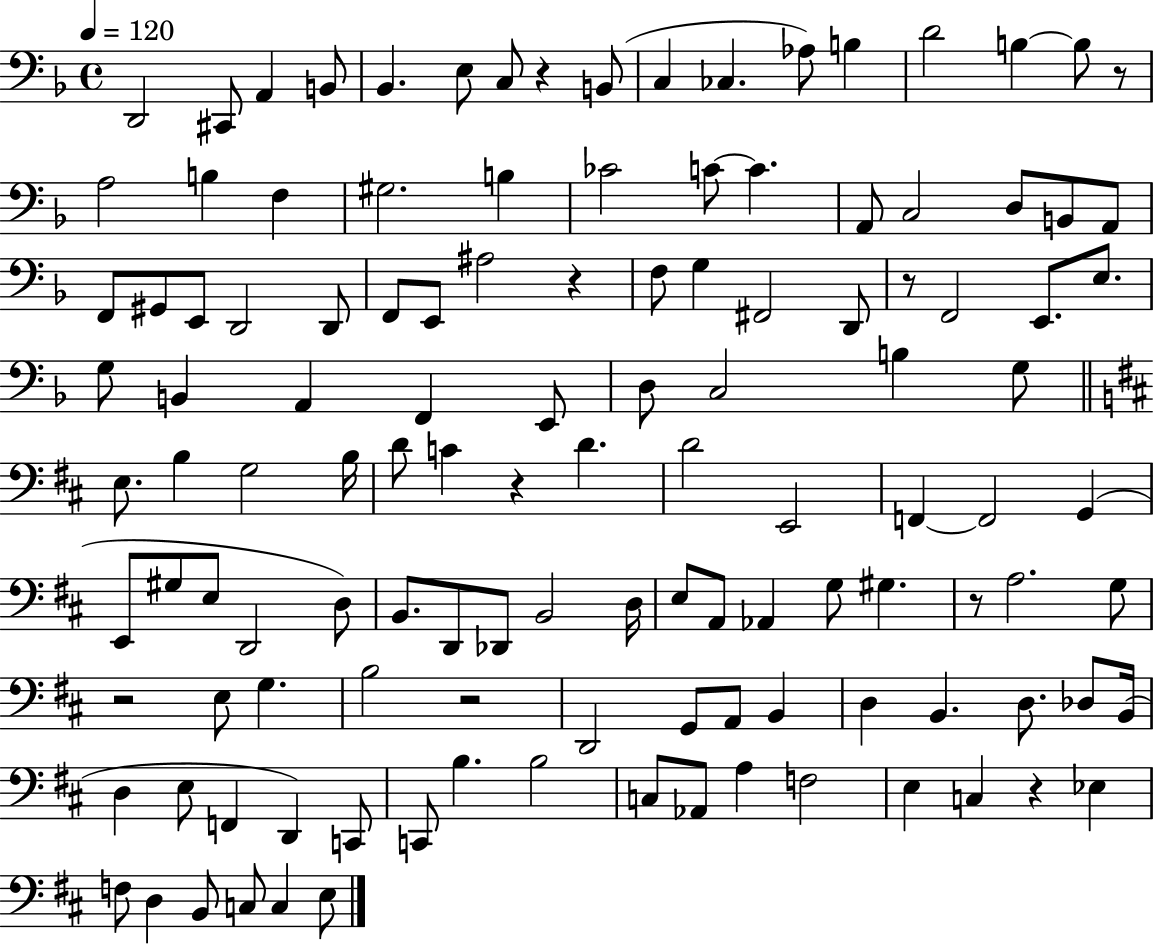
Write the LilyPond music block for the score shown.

{
  \clef bass
  \time 4/4
  \defaultTimeSignature
  \key f \major
  \tempo 4 = 120
  d,2 cis,8 a,4 b,8 | bes,4. e8 c8 r4 b,8( | c4 ces4. aes8) b4 | d'2 b4~ b8 r8 | \break a2 b4 f4 | gis2. b4 | ces'2 c'8~ c'4. | a,8 c2 d8 b,8 a,8 | \break f,8 gis,8 e,8 d,2 d,8 | f,8 e,8 ais2 r4 | f8 g4 fis,2 d,8 | r8 f,2 e,8. e8. | \break g8 b,4 a,4 f,4 e,8 | d8 c2 b4 g8 | \bar "||" \break \key b \minor e8. b4 g2 b16 | d'8 c'4 r4 d'4. | d'2 e,2 | f,4~ f,2 g,4( | \break e,8 gis8 e8 d,2 d8) | b,8. d,8 des,8 b,2 d16 | e8 a,8 aes,4 g8 gis4. | r8 a2. g8 | \break r2 e8 g4. | b2 r2 | d,2 g,8 a,8 b,4 | d4 b,4. d8. des8 b,16( | \break d4 e8 f,4 d,4) c,8 | c,8 b4. b2 | c8 aes,8 a4 f2 | e4 c4 r4 ees4 | \break f8 d4 b,8 c8 c4 e8 | \bar "|."
}